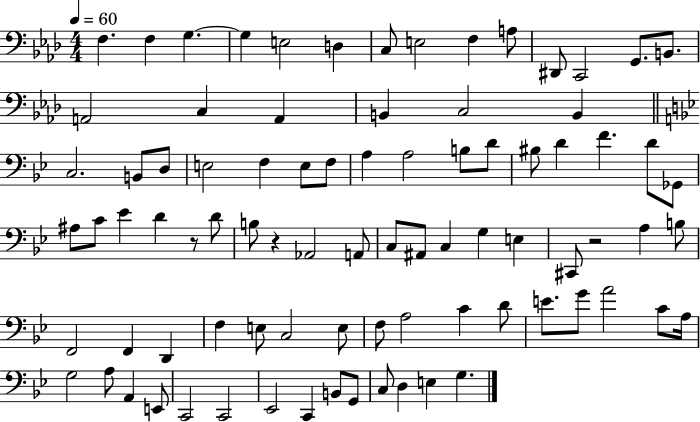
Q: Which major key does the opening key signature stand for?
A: Ab major